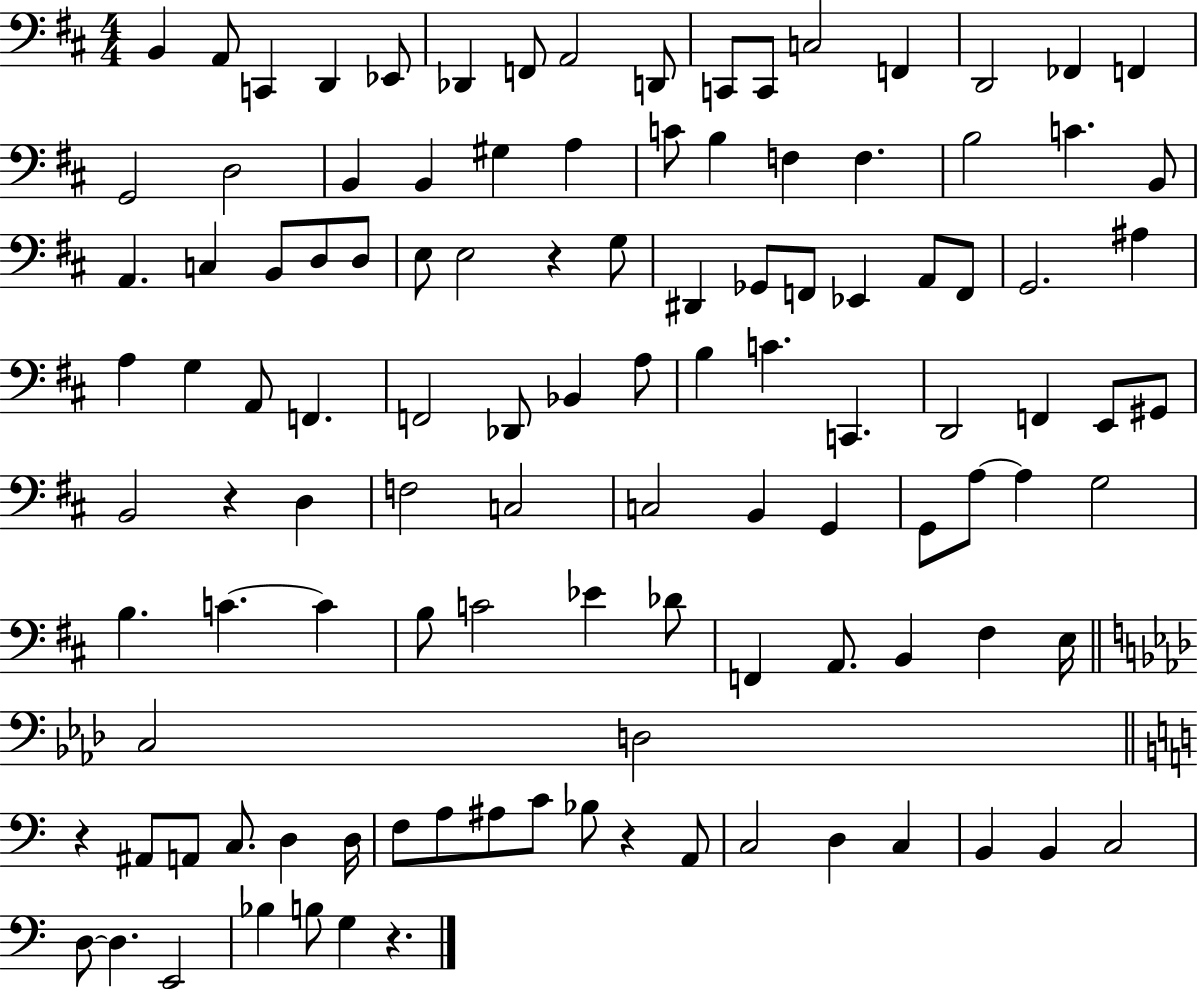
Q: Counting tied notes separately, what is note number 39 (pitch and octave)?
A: Gb2